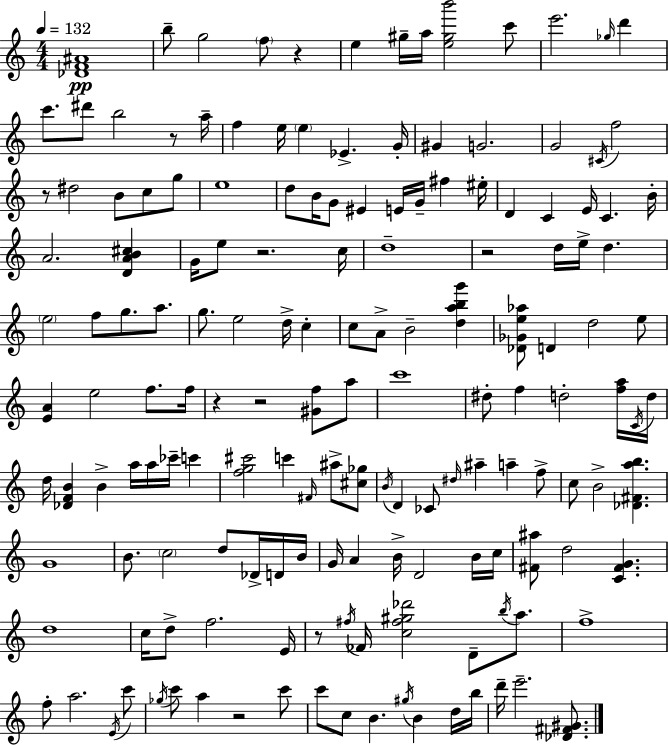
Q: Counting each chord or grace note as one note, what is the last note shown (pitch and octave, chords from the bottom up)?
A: [Db4,F#4,G#4]